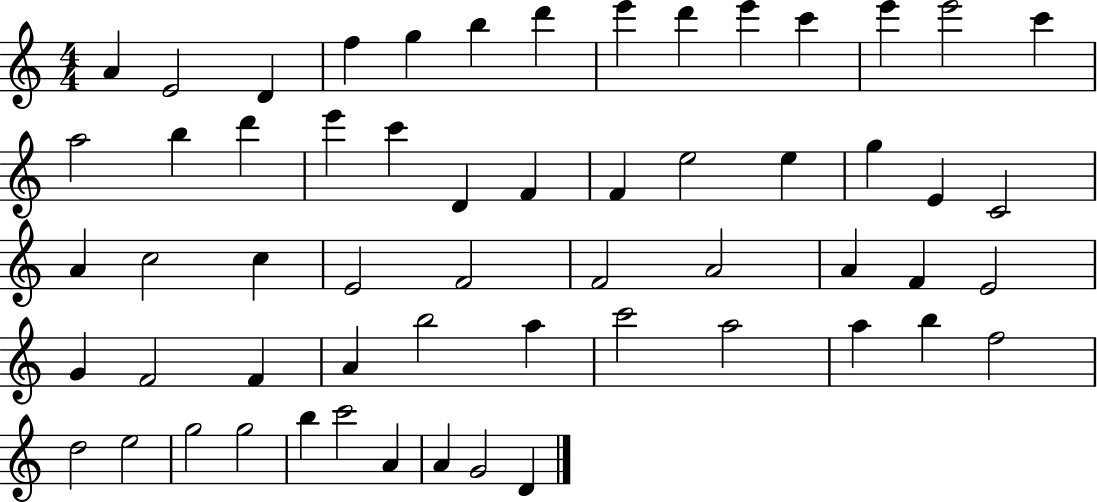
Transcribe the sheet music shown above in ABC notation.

X:1
T:
M:4/4
L:1/8
K:C
A2 E4 D2 | f2 g2 b2 d'2 | e'2 d'2 e'2 c'2 | e'2 e'4 c'2 |
a4 b2 d'2 | e'2 c'2 D2 F2 | F2 e4 e2 | g2 E2 C4 |
A2 c4 c2 | E4 F4 | F4 A4 | A2 F2 E4 |
G2 F4 F2 | A2 b4 a2 | c'4 a4 | a2 b2 f4 |
d4 e4 | g4 g4 | b2 c'4 A2 | A2 G4 D2 |]